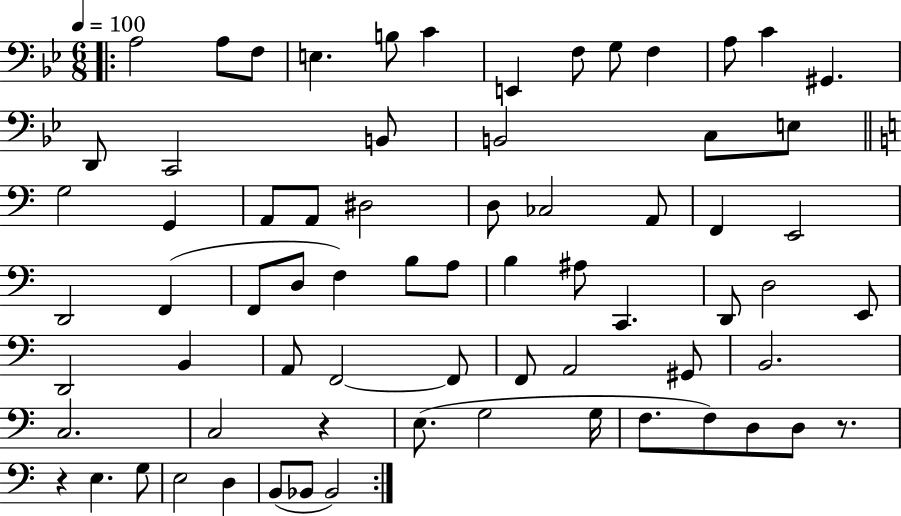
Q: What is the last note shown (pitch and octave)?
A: Bb2